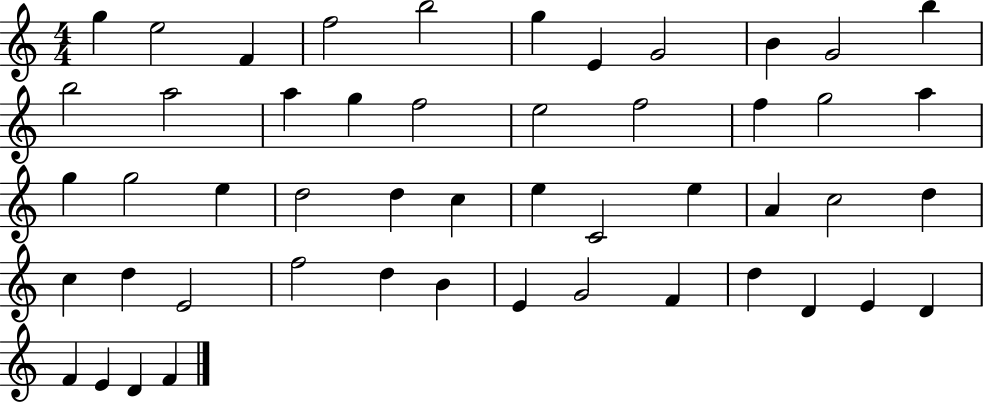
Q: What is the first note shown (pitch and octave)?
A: G5